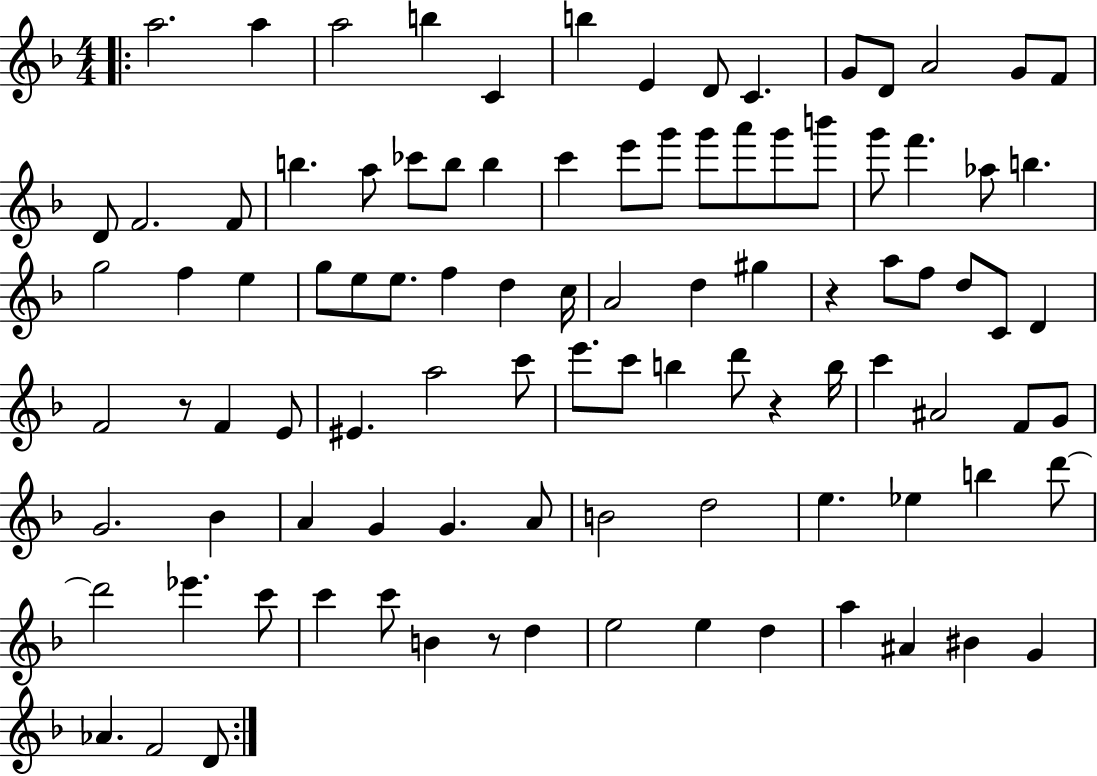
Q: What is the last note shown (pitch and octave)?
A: D4